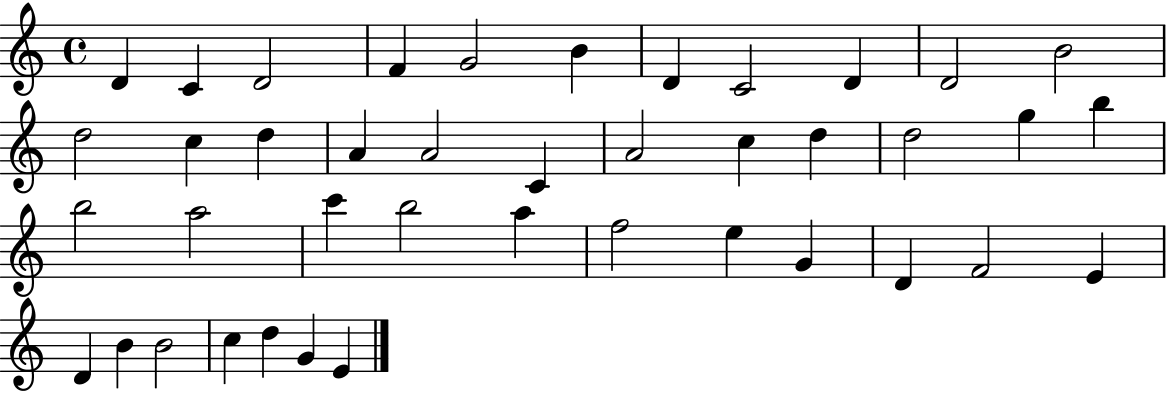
D4/q C4/q D4/h F4/q G4/h B4/q D4/q C4/h D4/q D4/h B4/h D5/h C5/q D5/q A4/q A4/h C4/q A4/h C5/q D5/q D5/h G5/q B5/q B5/h A5/h C6/q B5/h A5/q F5/h E5/q G4/q D4/q F4/h E4/q D4/q B4/q B4/h C5/q D5/q G4/q E4/q